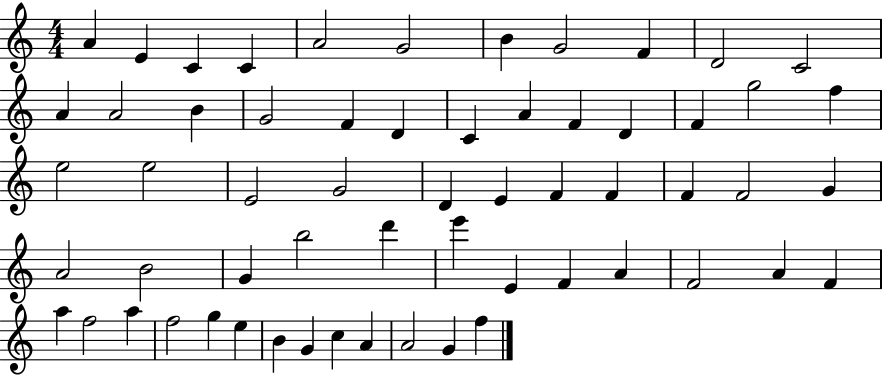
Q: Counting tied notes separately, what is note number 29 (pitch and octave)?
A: D4